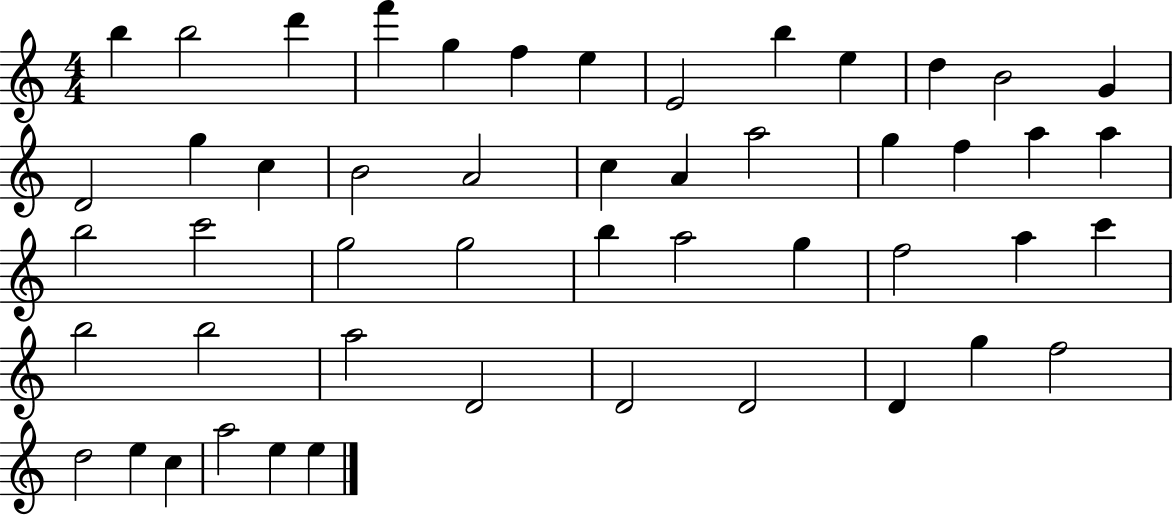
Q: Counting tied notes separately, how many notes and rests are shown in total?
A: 50